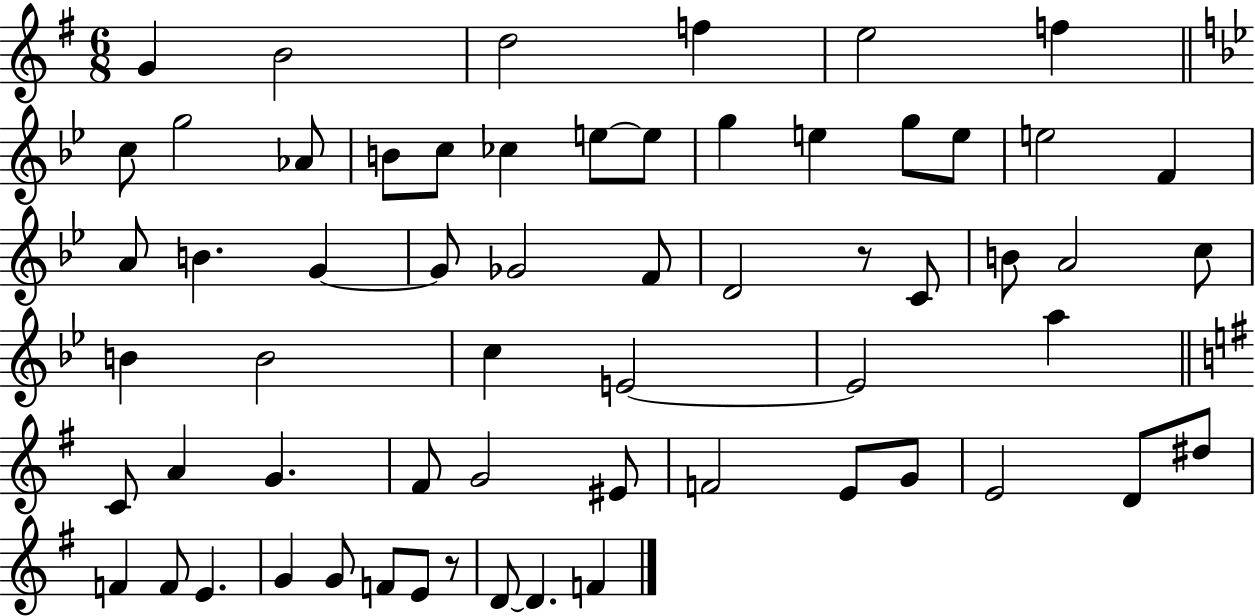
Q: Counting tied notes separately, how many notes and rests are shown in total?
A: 61